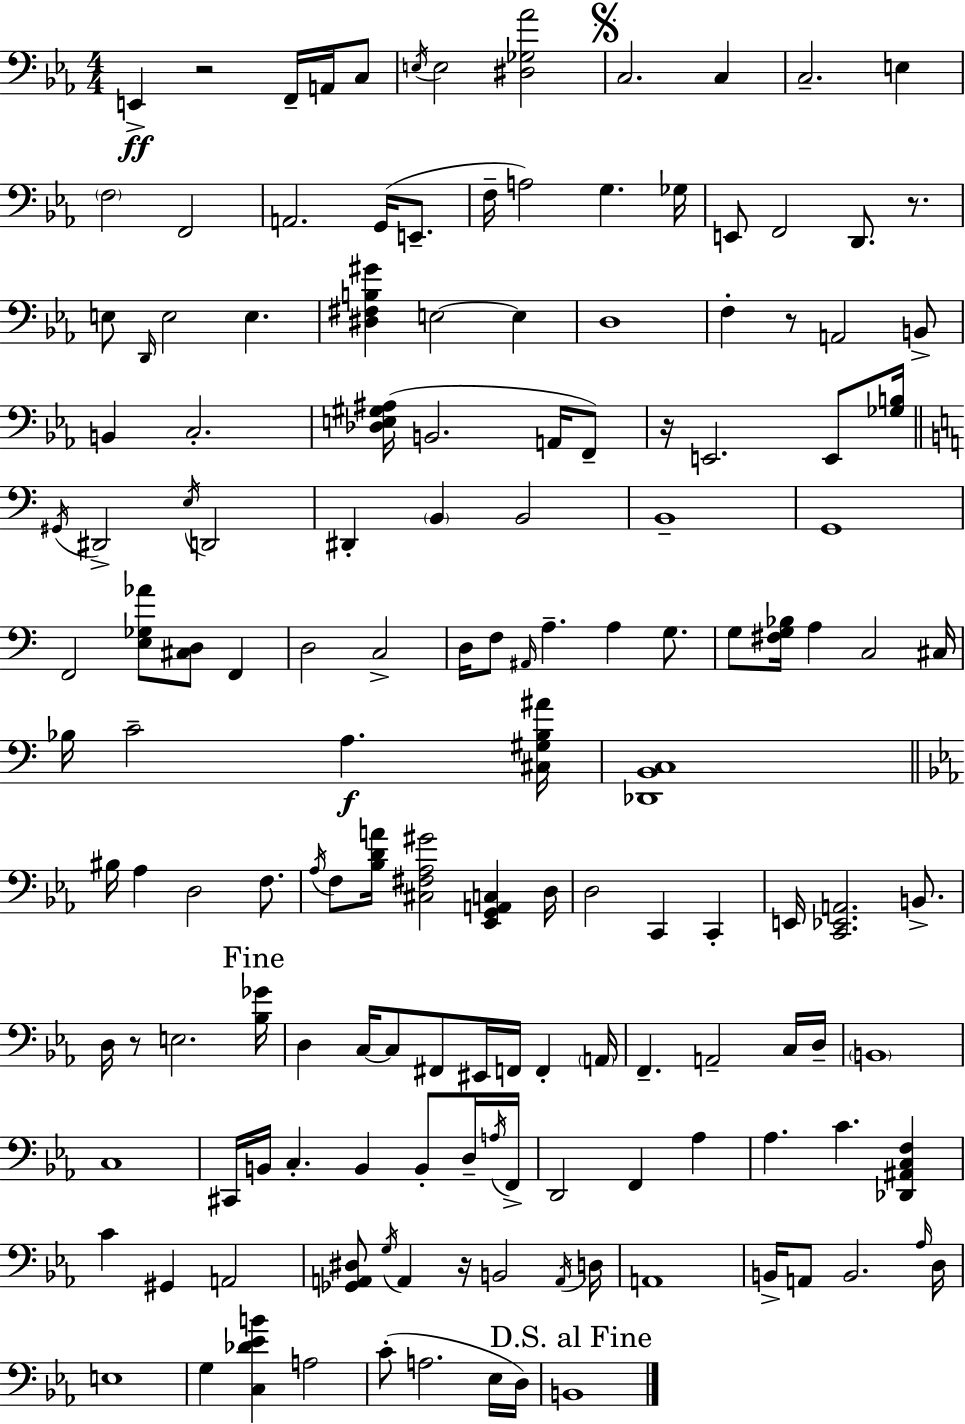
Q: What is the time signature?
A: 4/4